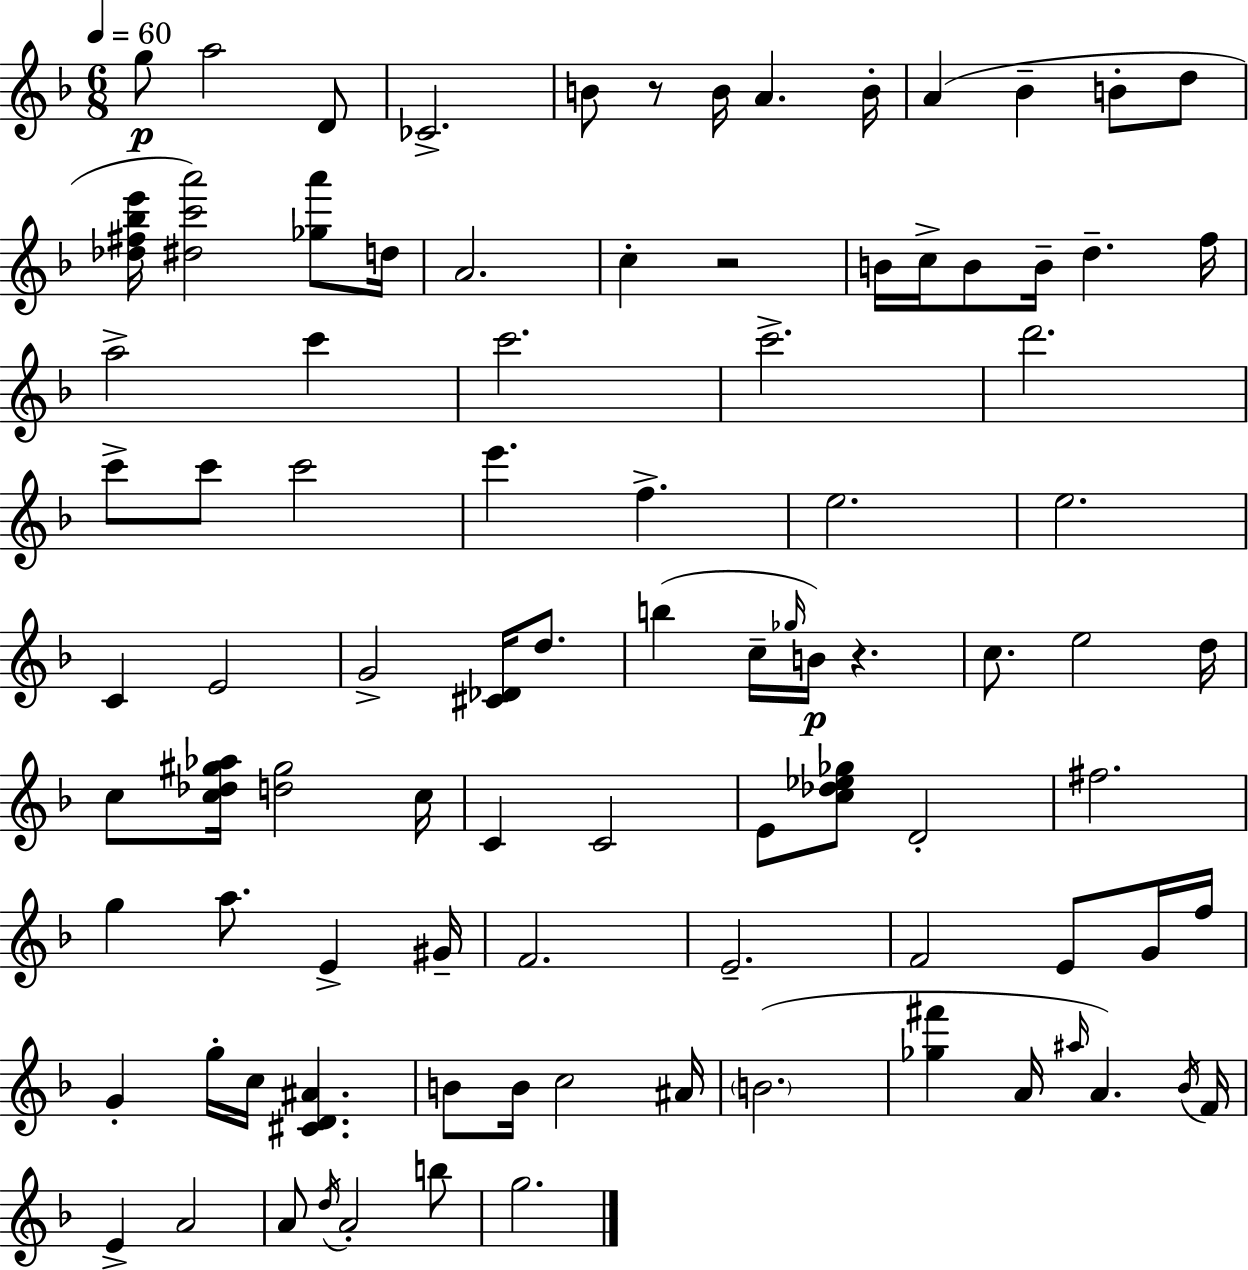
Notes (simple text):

G5/e A5/h D4/e Cb4/h. B4/e R/e B4/s A4/q. B4/s A4/q Bb4/q B4/e D5/e [Db5,F#5,Bb5,E6]/s [D#5,C6,A6]/h [Gb5,A6]/e D5/s A4/h. C5/q R/h B4/s C5/s B4/e B4/s D5/q. F5/s A5/h C6/q C6/h. C6/h. D6/h. C6/e C6/e C6/h E6/q. F5/q. E5/h. E5/h. C4/q E4/h G4/h [C#4,Db4]/s D5/e. B5/q C5/s {Gb5/s} B4/s R/q. C5/e. E5/h D5/s C5/e [C5,Db5,G#5,Ab5]/s [D5,G#5]/h C5/s C4/q C4/h E4/e [C5,Db5,Eb5,Gb5]/e D4/h F#5/h. G5/q A5/e. E4/q G#4/s F4/h. E4/h. F4/h E4/e G4/s F5/s G4/q G5/s C5/s [C#4,D4,A#4]/q. B4/e B4/s C5/h A#4/s B4/h. [Gb5,F#6]/q A4/s {A#5/s} A4/q. {Bb4/s} F4/s E4/q A4/h A4/e {D5/s} A4/h B5/e G5/h.